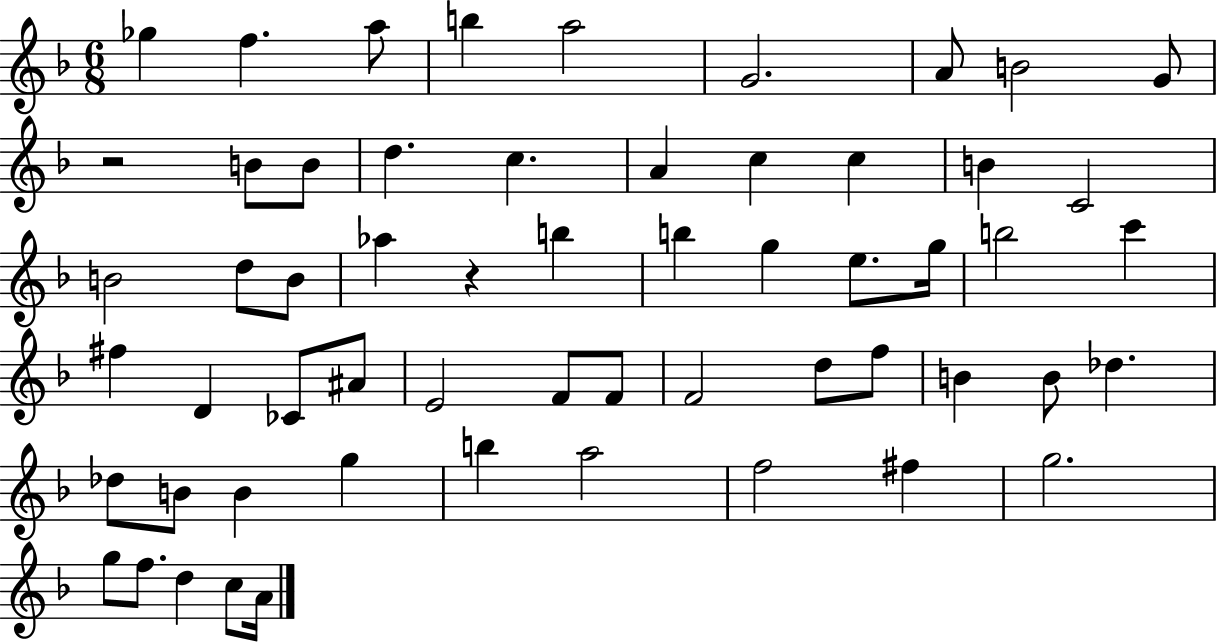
Gb5/q F5/q. A5/e B5/q A5/h G4/h. A4/e B4/h G4/e R/h B4/e B4/e D5/q. C5/q. A4/q C5/q C5/q B4/q C4/h B4/h D5/e B4/e Ab5/q R/q B5/q B5/q G5/q E5/e. G5/s B5/h C6/q F#5/q D4/q Cb4/e A#4/e E4/h F4/e F4/e F4/h D5/e F5/e B4/q B4/e Db5/q. Db5/e B4/e B4/q G5/q B5/q A5/h F5/h F#5/q G5/h. G5/e F5/e. D5/q C5/e A4/s